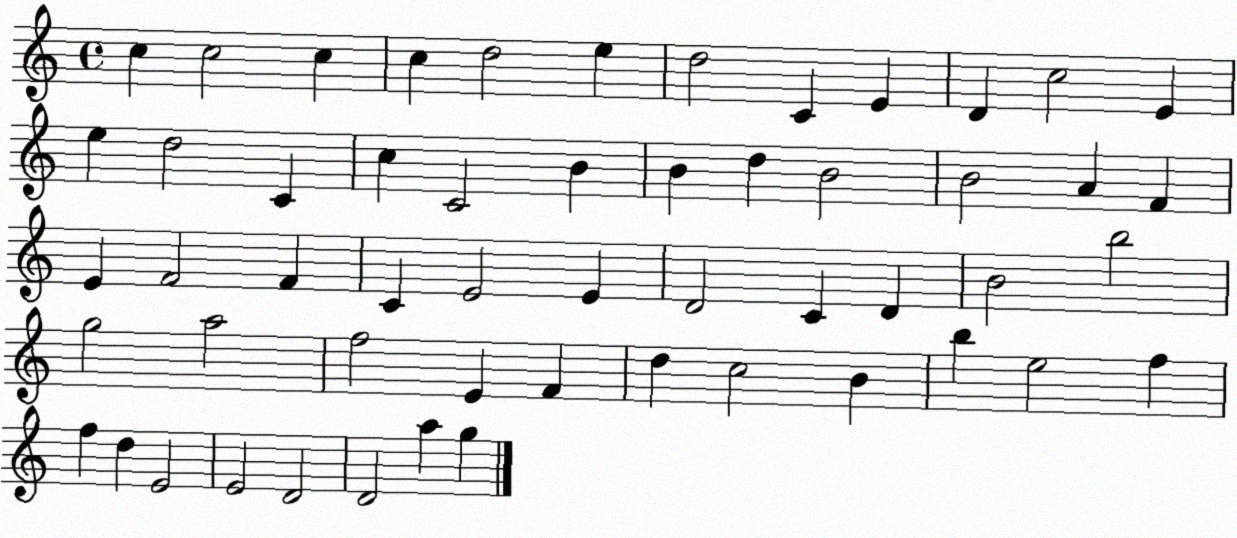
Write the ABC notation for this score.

X:1
T:
M:C
L:1/8
K:C
c2 c4 c2 | c2 d4 e2 | d4 C2 E2 | D2 c4 E2 |
e2 d4 C2 | c2 C4 B2 | B2 d2 B4 | B4 A2 F2 |
E2 F4 F2 | C2 E4 E2 | D4 C2 D2 | B4 b4 |
g4 a4 | f4 E2 F2 | d2 c4 B2 | b2 e4 f2 |
f2 d2 E4 | E4 D4 | D4 a2 g2 |]